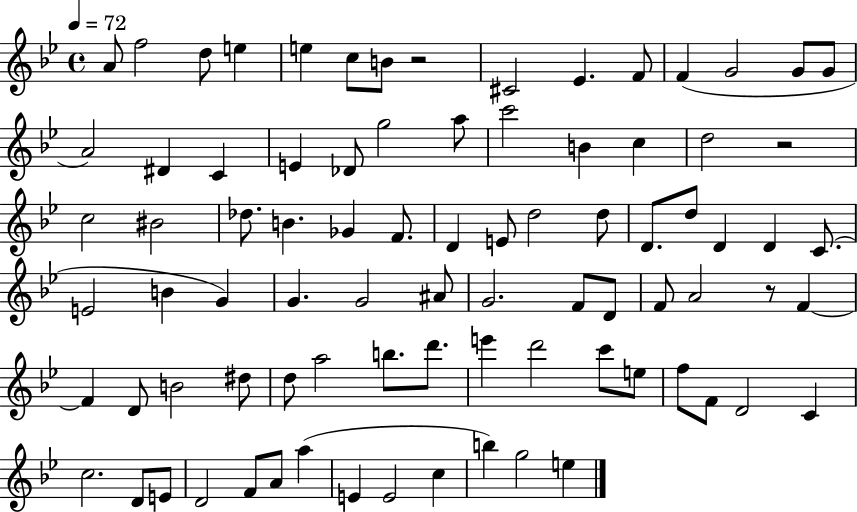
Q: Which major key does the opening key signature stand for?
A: Bb major